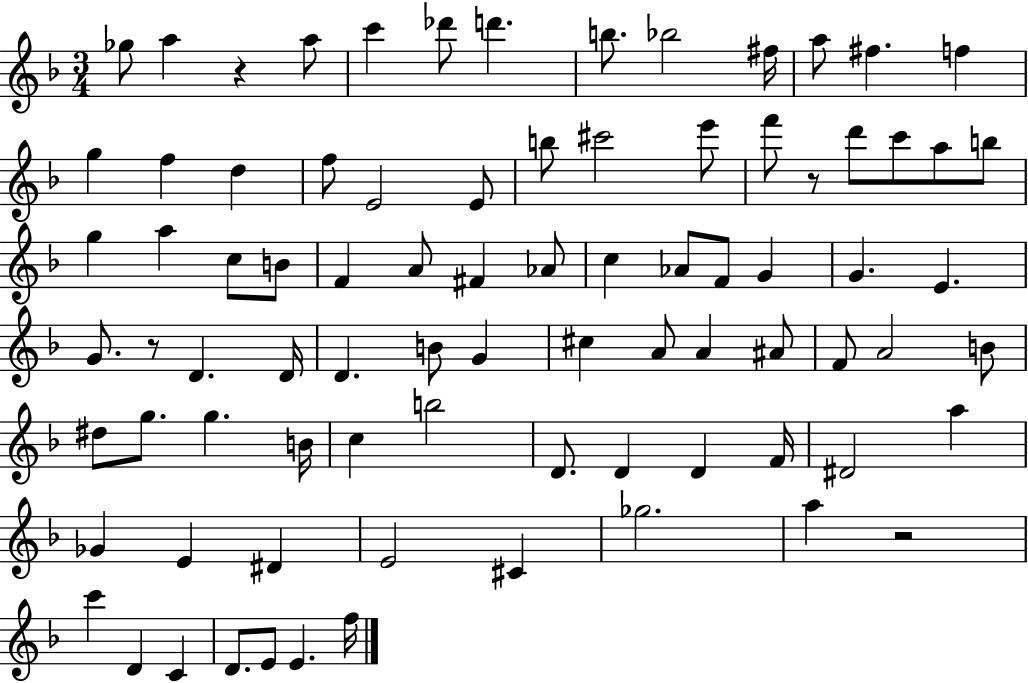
{
  \clef treble
  \numericTimeSignature
  \time 3/4
  \key f \major
  ges''8 a''4 r4 a''8 | c'''4 des'''8 d'''4. | b''8. bes''2 fis''16 | a''8 fis''4. f''4 | \break g''4 f''4 d''4 | f''8 e'2 e'8 | b''8 cis'''2 e'''8 | f'''8 r8 d'''8 c'''8 a''8 b''8 | \break g''4 a''4 c''8 b'8 | f'4 a'8 fis'4 aes'8 | c''4 aes'8 f'8 g'4 | g'4. e'4. | \break g'8. r8 d'4. d'16 | d'4. b'8 g'4 | cis''4 a'8 a'4 ais'8 | f'8 a'2 b'8 | \break dis''8 g''8. g''4. b'16 | c''4 b''2 | d'8. d'4 d'4 f'16 | dis'2 a''4 | \break ges'4 e'4 dis'4 | e'2 cis'4 | ges''2. | a''4 r2 | \break c'''4 d'4 c'4 | d'8. e'8 e'4. f''16 | \bar "|."
}